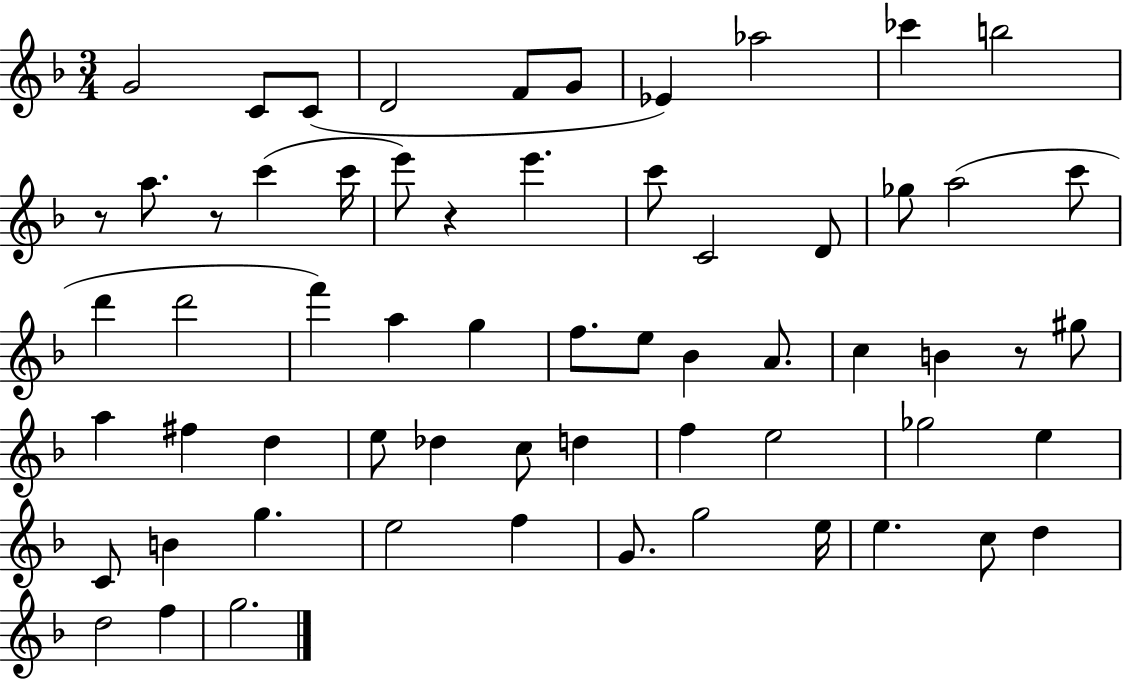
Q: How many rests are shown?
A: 4